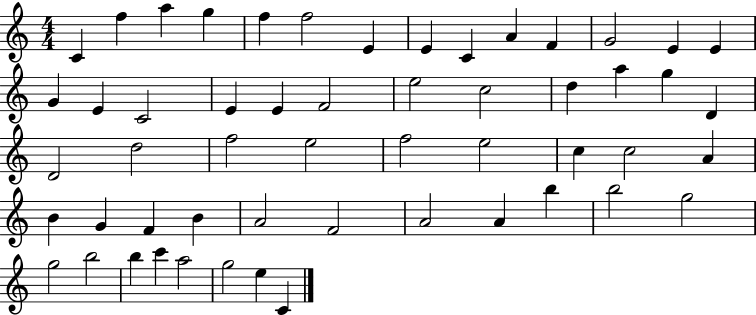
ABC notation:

X:1
T:
M:4/4
L:1/8
K:C
C2 f2 a2 g2 | f2 f4 E2 | E2 C2 A2 F2 | G4 E2 E2 |
G2 E2 C4 | E2 E2 F4 | e4 c4 | d2 a2 g2 D2 |
D4 d4 | f4 e4 | f4 e4 | c2 c4 A2 |
B2 G2 F2 B2 | A4 F4 | A4 A2 b2 | b4 g4 |
g4 b4 | b2 c'2 a4 | g4 e2 C2 |]